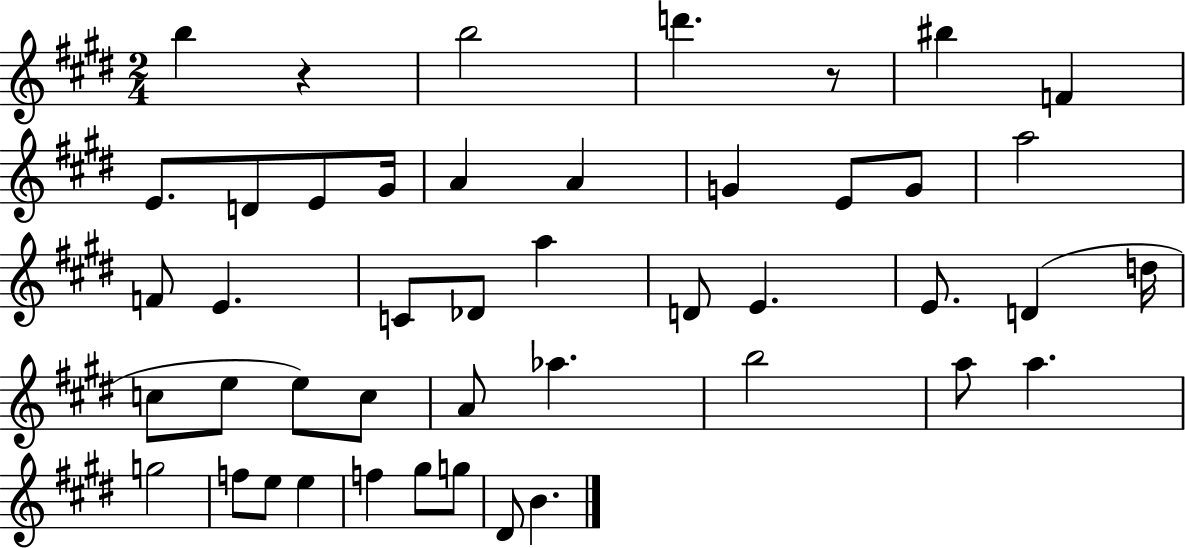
{
  \clef treble
  \numericTimeSignature
  \time 2/4
  \key e \major
  b''4 r4 | b''2 | d'''4. r8 | bis''4 f'4 | \break e'8. d'8 e'8 gis'16 | a'4 a'4 | g'4 e'8 g'8 | a''2 | \break f'8 e'4. | c'8 des'8 a''4 | d'8 e'4. | e'8. d'4( d''16 | \break c''8 e''8 e''8) c''8 | a'8 aes''4. | b''2 | a''8 a''4. | \break g''2 | f''8 e''8 e''4 | f''4 gis''8 g''8 | dis'8 b'4. | \break \bar "|."
}